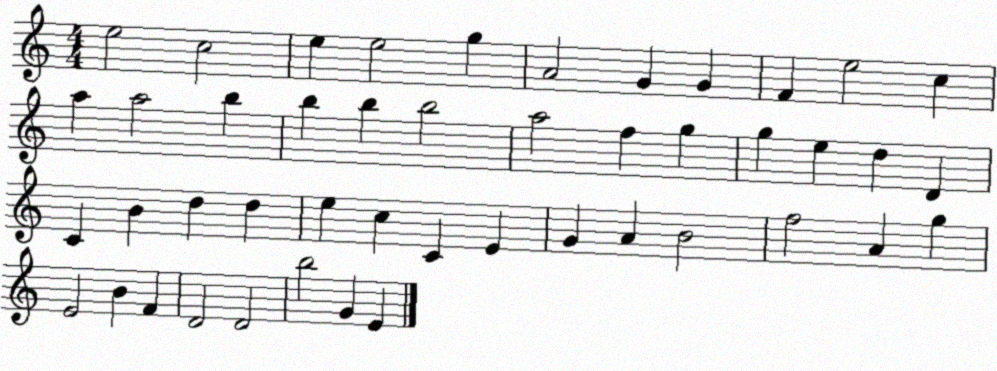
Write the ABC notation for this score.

X:1
T:
M:4/4
L:1/8
K:C
e4 c4 | e2 e4 g2 | A4 G2 G2 | F2 e4 c2 |
a2 a4 b2 | b2 b2 b4 | a4 f2 g2 | g2 e2 d2 D2 |
C2 B2 d2 d2 | e2 c2 C2 E2 | G2 A2 B4 | f4 A2 g2 |
E4 B2 F2 | D4 D4 | b4 G2 E2 |]